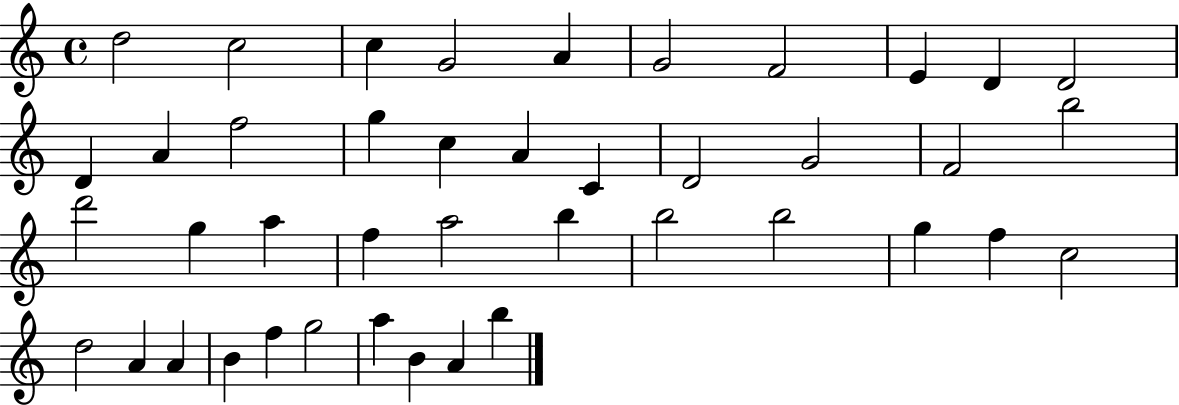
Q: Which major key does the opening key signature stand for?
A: C major